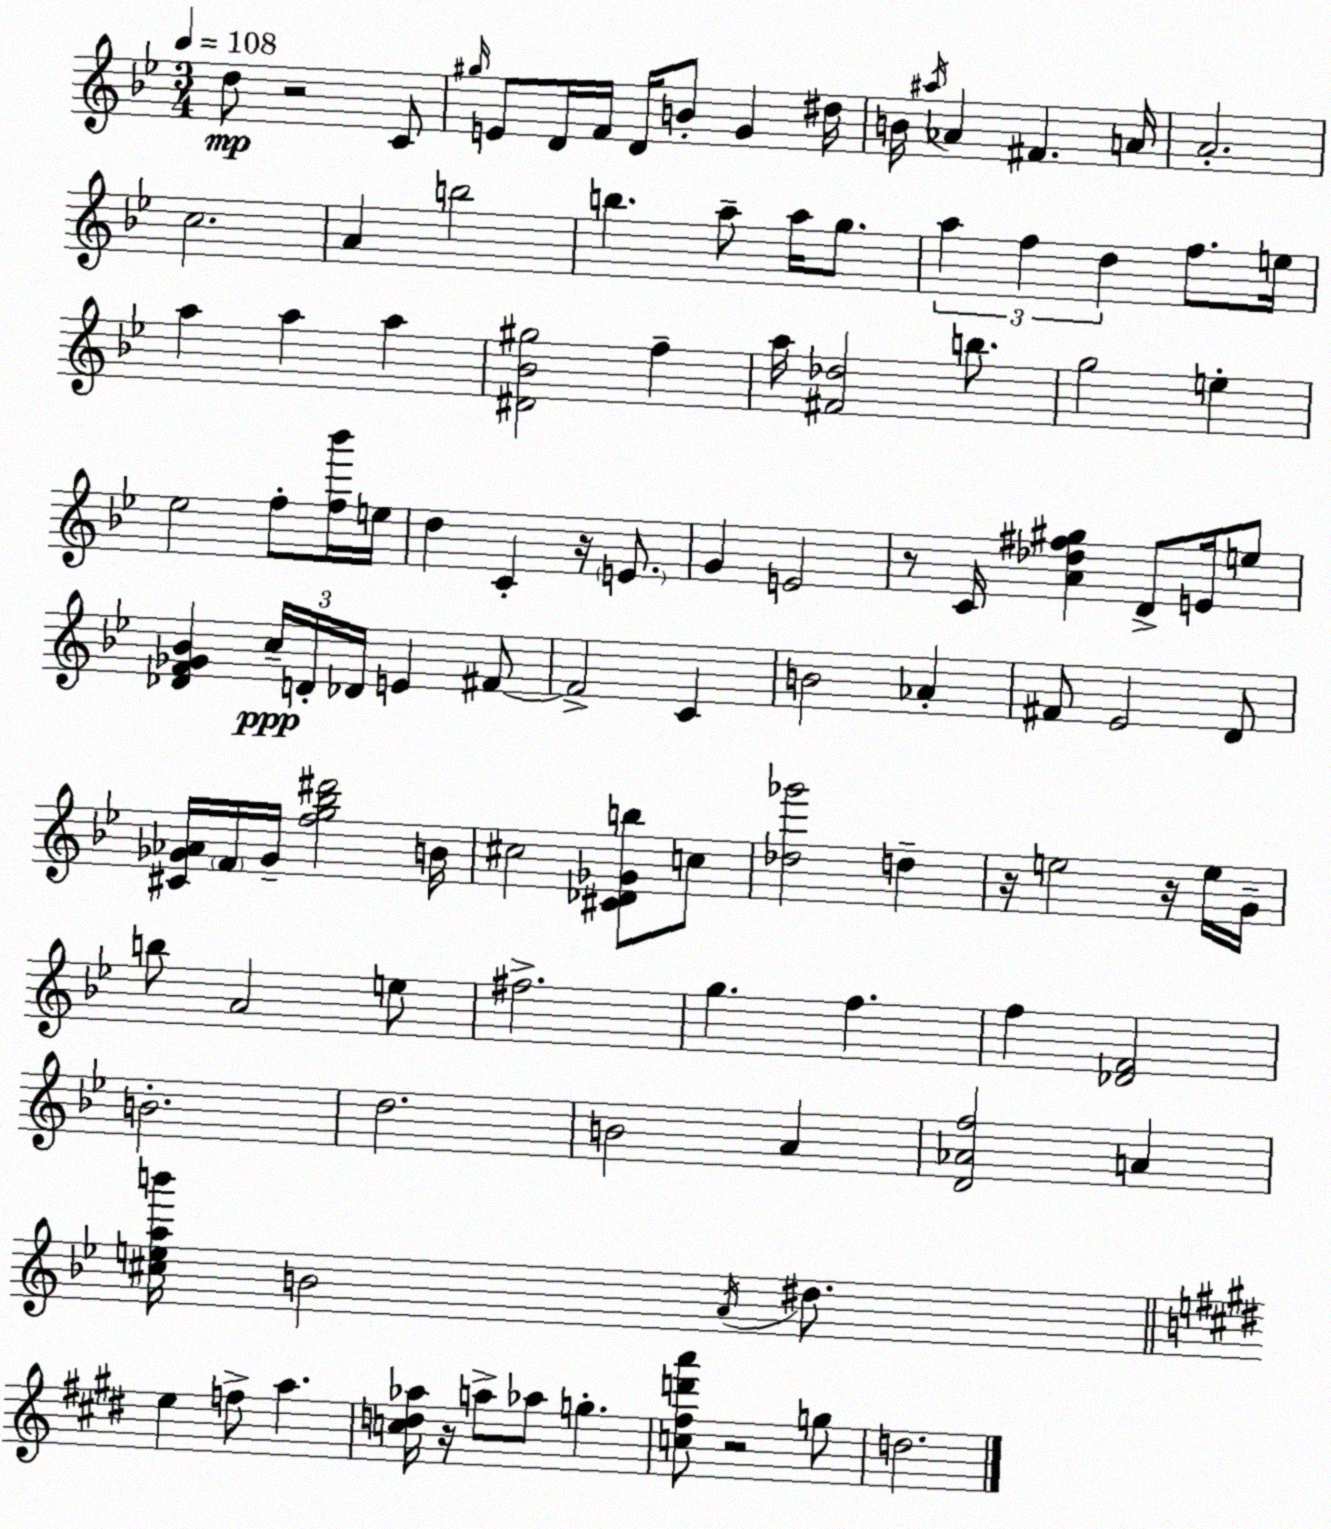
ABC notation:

X:1
T:
M:3/4
L:1/8
Q:1/4=108
K:Gm
!mp!d z4 C | {^g/2} =E D/2 F/2 D/2 .=B =G2 ^d/2 | =B/2 {/^a/2} _A2 ^F3 =A/2 | .A6 |
c6 | A2 =b4 | =b3 !tenuto!a a/2 g3/2 | (3a2 f2 d2 f3/2 =e/2 |
a2 a2 a2 | [^DB^g]4 !tenuto!f2 | a/2 [^F_d]4 =b3/2 | g4 .=e2 |
e4 .f [fb']/2 =e/2 | d2 .C2 z/2 =E3/2 | G2 =E4 | z C/2 [A_d^f^g]2 !accent!=D =E/2 =e |
[_DF_GB]2 (3!ppp!!tenuto!c/2 .=D/2 _D/2 =E2 ^F- | !accent!^F4 C2 | =B4 ._A2 | ^F E4 D |
[^C_G_A]/2 F/2 !tenuto!_G/2 [f=gb^d']4 =B/2 | ^c4 [^C_D_G=b] =c | [_d_g']4 !tenuto!=d2 | z/2 =e4 z/2 =e/2 !tenuto!G/2 |
=b A4 =e | !accent!^f6 | g3 f3 | f2 [_DF]4 |
.=B6 | d6 | =B4 A2 | [D_Af]4 =A2 |
[^c=ea=b']/2 =B4 {/A/2} ^d3/2 ||
K:E
e2 !accent!=f a3 | [=c=d_a]/2 z/2 !accent!=a _a .=g3 | [=cf=d'a'] z4 =g | =d6 |]